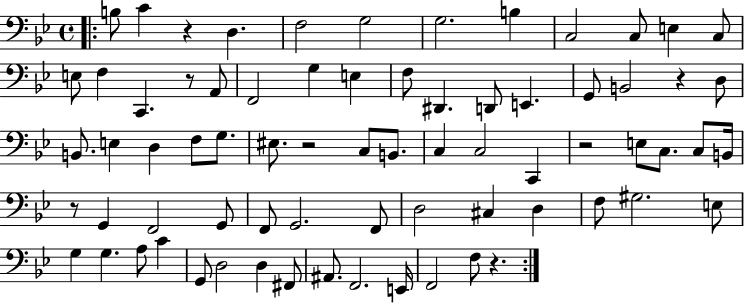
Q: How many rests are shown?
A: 7